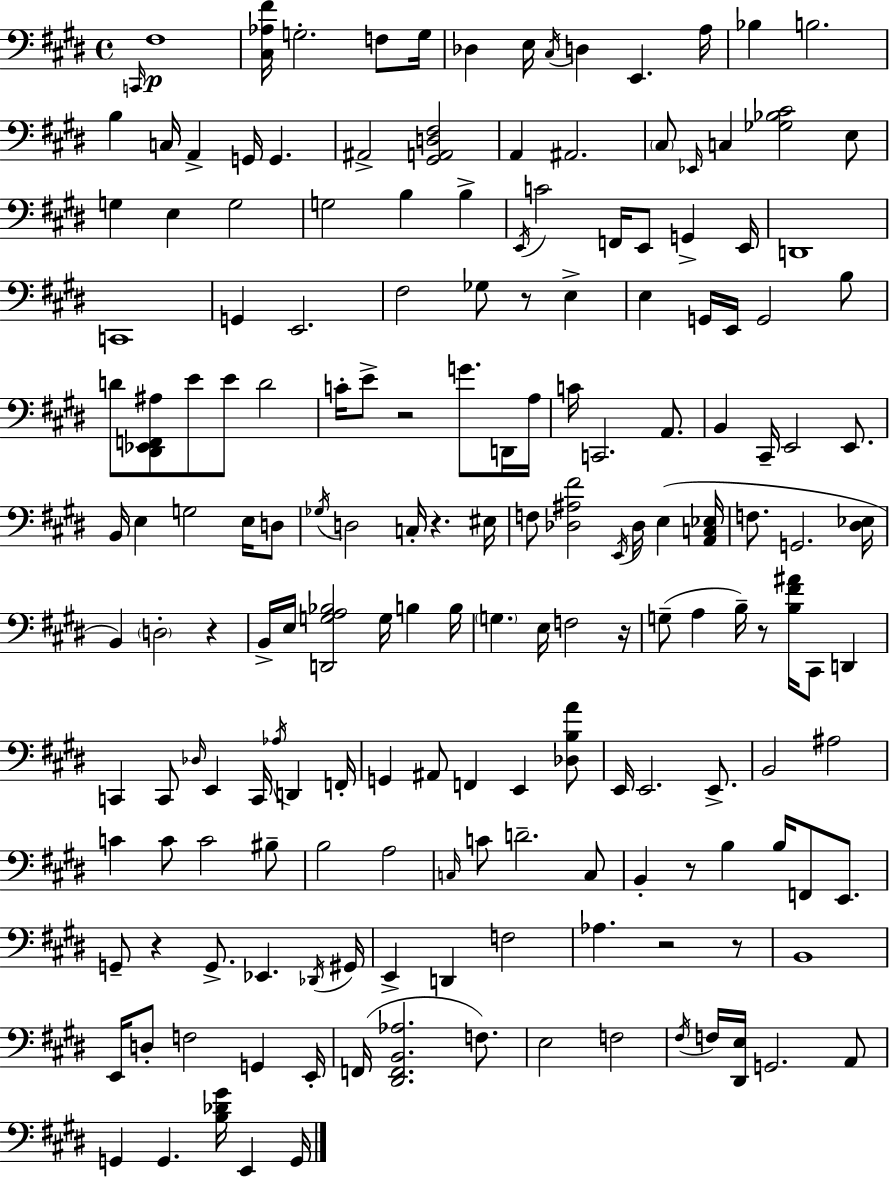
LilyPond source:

{
  \clef bass
  \time 4/4
  \defaultTimeSignature
  \key e \major
  \grace { c,16 }\p fis1 | <cis aes fis'>16 g2.-. f8 g16 | des4 e16 \acciaccatura { cis16 } d4 e,4. a16 | bes4 b2. | \break b4 c16 a,4-> g,16 g,4. | ais,2-> <gis, a, d fis>2 | a,4 ais,2. | \parenthesize cis8 \grace { ees,16 } c4 <ges bes cis'>2 e8 | \break g4 e4 g2 | g2 b4 b4-> | \acciaccatura { e,16 } c'2 f,16 e,8 g,4-> e,16 | d,1 | \break c,1 | g,4 e,2. | fis2 ges8 r8 e4-> | e4 g,16 e,16 g,2 b8 | \break d'8 <dis, ees, f, ais>8 e'8 e'8 d'2 | c'16-. e'8-> r2 g'8. d,16 a16 | c'16 c,2. a,8. | b,4 cis,16-- e,2 e,8. | \break b,16 e4 g2 e16 d8 | \acciaccatura { ges16 } d2 c16-. r4. eis16 | f8 <des ais fis'>2 \acciaccatura { e,16 } des16 e4( <a, c ees>16 | f8. g,2. <dis ees>16 | \break b,4) \parenthesize d2-. r4 | b,16-> e16 <d, g a bes>2 g16 b4 b16 | \parenthesize g4. e16 f2 r16 | g8--( a4 b16--) r8 <b fis' ais'>16 cis,8 d,4 | \break c,4 c,8 \grace { des16 } e,4 c,16 \acciaccatura { aes16 } d,4 f,16-. | g,4 ais,8 f,4 e,4 <des b a'>8 | e,16 e,2. e,8.-> | b,2 ais2 | \break c'4 c'8 c'2 bis8-- | b2 a2 | \grace { c16 } c'8 d'2.-- c8 | b,4-. r8 b4 b16 f,8 e,8. | \break g,8-- r4 g,8.-> ees,4. \acciaccatura { des,16 } gis,16 | e,4-> d,4 f2 | aes4. r2 r8 | b,1 | \break e,16 d8-. f2 g,4 e,16-. | f,16( <dis, f, b, aes>2. f8.) | e2 f2 | \acciaccatura { fis16 } f16 <dis, e>16 g,2. a,8 | \break g,4 g,4. <b des' gis'>16 e,4 g,16 | \bar "|."
}